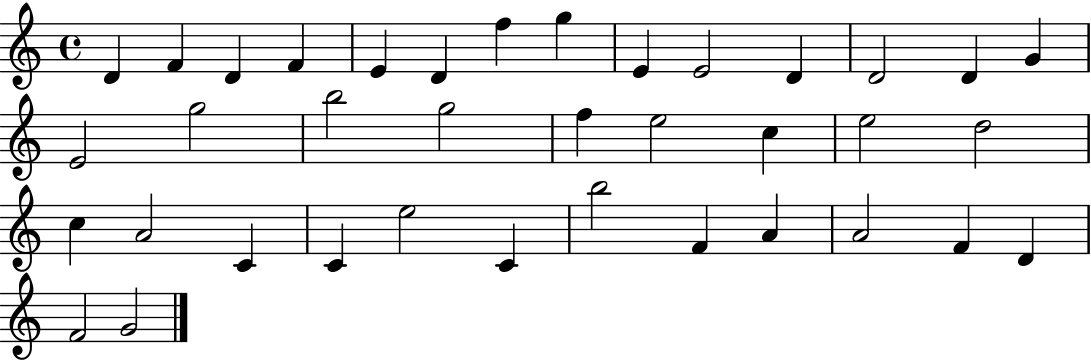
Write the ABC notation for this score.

X:1
T:
M:C
L:1/8
K:C
D2 F2 D2 F2 | E2 D2 f2 g2 | E2 E4 D2 | D4 D2 G2 |
E4 g4 | b4 g4 | f2 e4 c2 | e4 d4 |
c2 A4 C2 | C2 e4 C2 | b4 F2 A2 | A4 F2 D2 |
F4 G4 |]